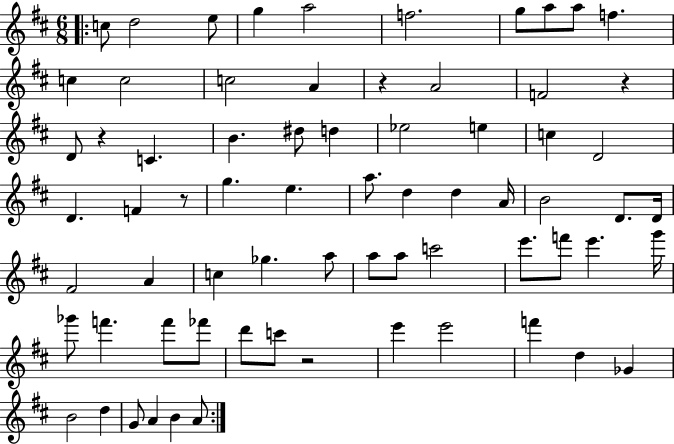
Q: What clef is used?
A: treble